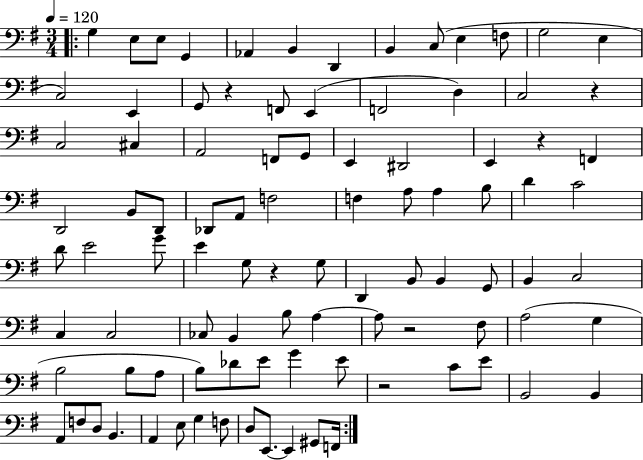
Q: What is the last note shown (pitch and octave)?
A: F2